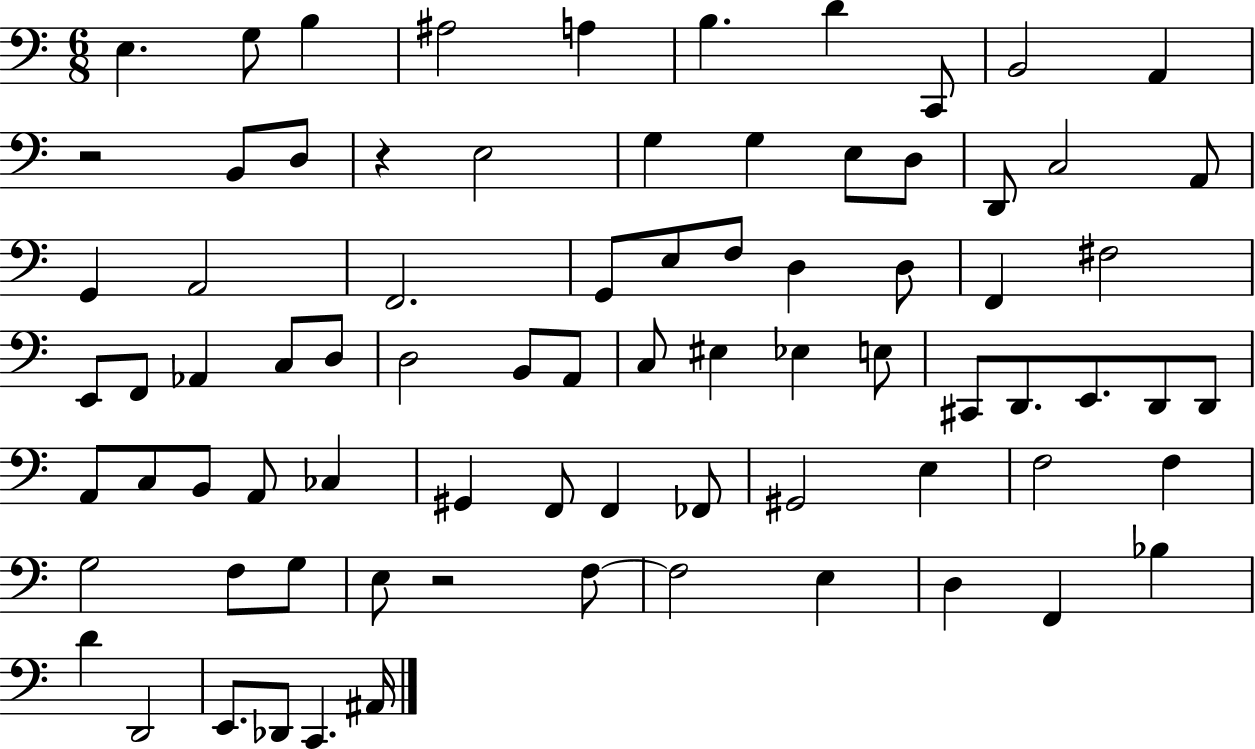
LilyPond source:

{
  \clef bass
  \numericTimeSignature
  \time 6/8
  \key c \major
  e4. g8 b4 | ais2 a4 | b4. d'4 c,8 | b,2 a,4 | \break r2 b,8 d8 | r4 e2 | g4 g4 e8 d8 | d,8 c2 a,8 | \break g,4 a,2 | f,2. | g,8 e8 f8 d4 d8 | f,4 fis2 | \break e,8 f,8 aes,4 c8 d8 | d2 b,8 a,8 | c8 eis4 ees4 e8 | cis,8 d,8. e,8. d,8 d,8 | \break a,8 c8 b,8 a,8 ces4 | gis,4 f,8 f,4 fes,8 | gis,2 e4 | f2 f4 | \break g2 f8 g8 | e8 r2 f8~ | f2 e4 | d4 f,4 bes4 | \break d'4 d,2 | e,8. des,8 c,4. ais,16 | \bar "|."
}